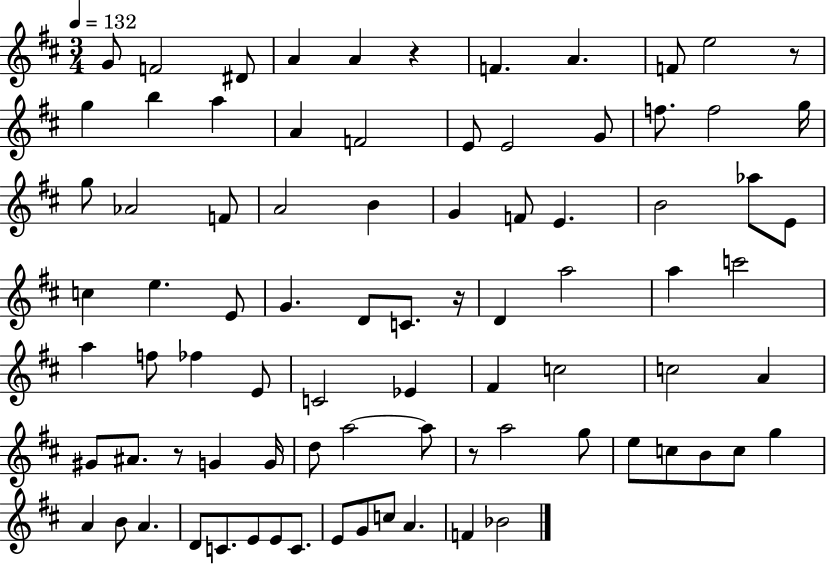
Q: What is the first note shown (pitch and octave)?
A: G4